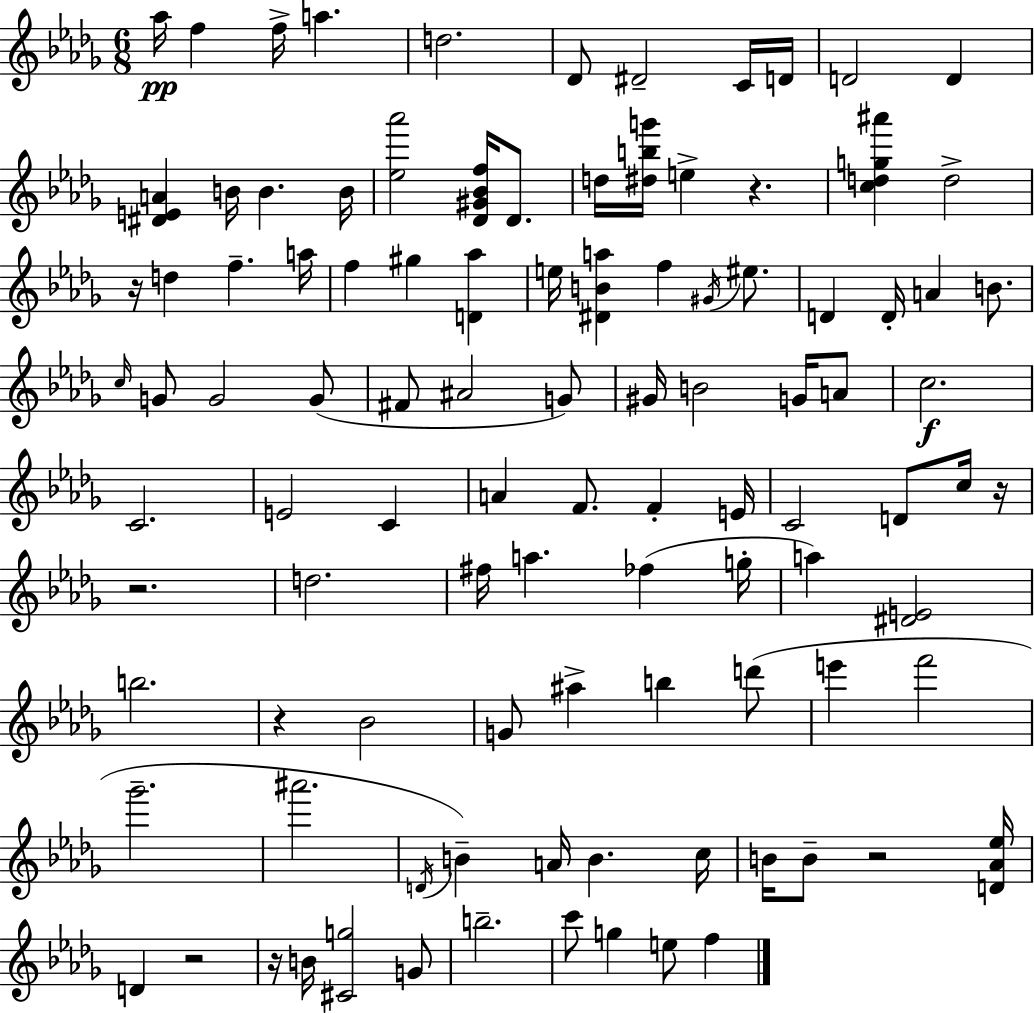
Ab5/s F5/q F5/s A5/q. D5/h. Db4/e D#4/h C4/s D4/s D4/h D4/q [D#4,E4,A4]/q B4/s B4/q. B4/s [Eb5,Ab6]/h [Db4,G#4,Bb4,F5]/s Db4/e. D5/s [D#5,B5,G6]/s E5/q R/q. [C5,D5,G5,A#6]/q D5/h R/s D5/q F5/q. A5/s F5/q G#5/q [D4,Ab5]/q E5/s [D#4,B4,A5]/q F5/q {G#4/s} E#5/e. D4/q D4/s A4/q B4/e. {C5/s} G4/e G4/h G4/e F#4/e A#4/h G4/e G#4/s B4/h G4/s A4/e C5/h. C4/h. E4/h C4/q A4/q F4/e. F4/q E4/s C4/h D4/e C5/s R/s R/h. D5/h. F#5/s A5/q. Fb5/q G5/s A5/q [D#4,E4]/h B5/h. R/q Bb4/h G4/e A#5/q B5/q D6/e E6/q F6/h Gb6/h. A#6/h. {D4/s} B4/q A4/s B4/q. C5/s B4/s B4/e R/h [D4,Ab4,Eb5]/s D4/q R/h R/s B4/s [C#4,G5]/h G4/e B5/h. C6/e G5/q E5/e F5/q